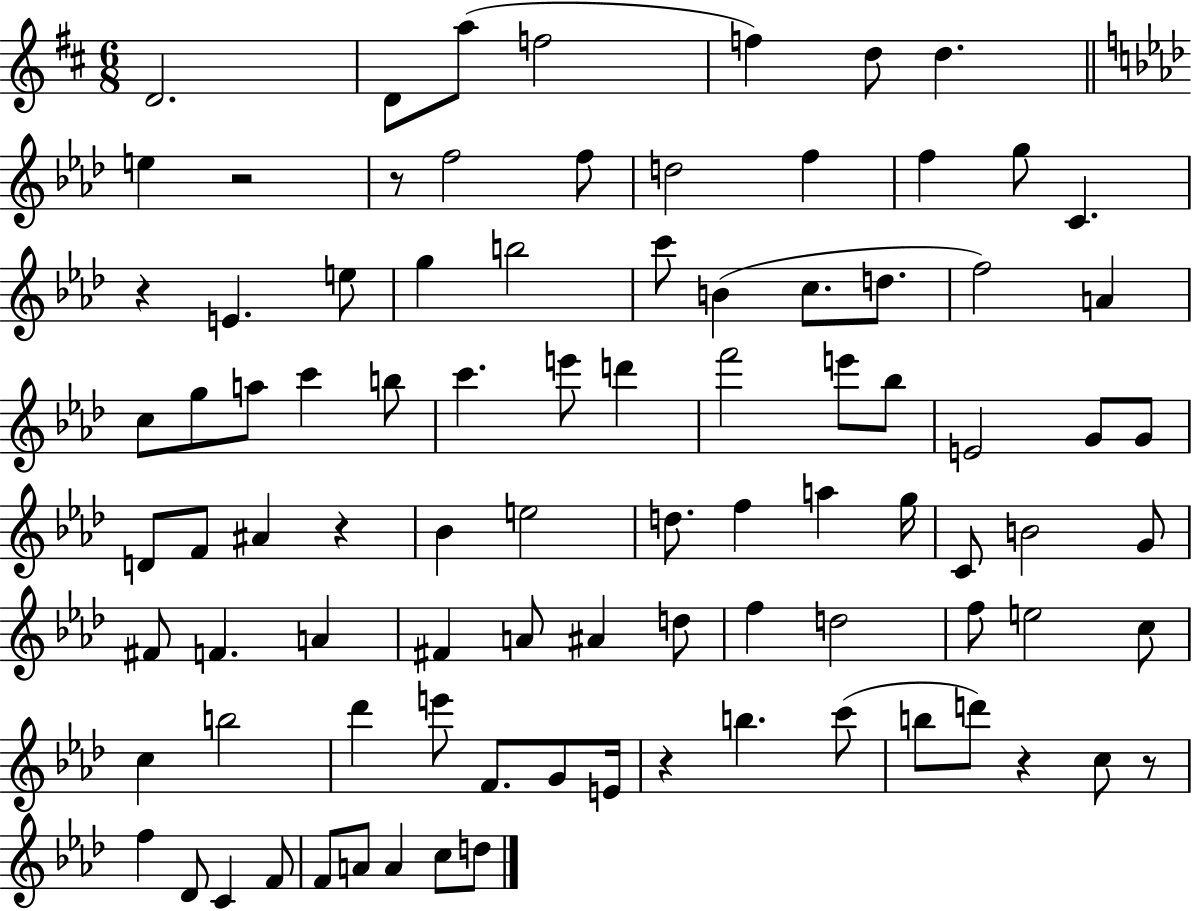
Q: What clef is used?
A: treble